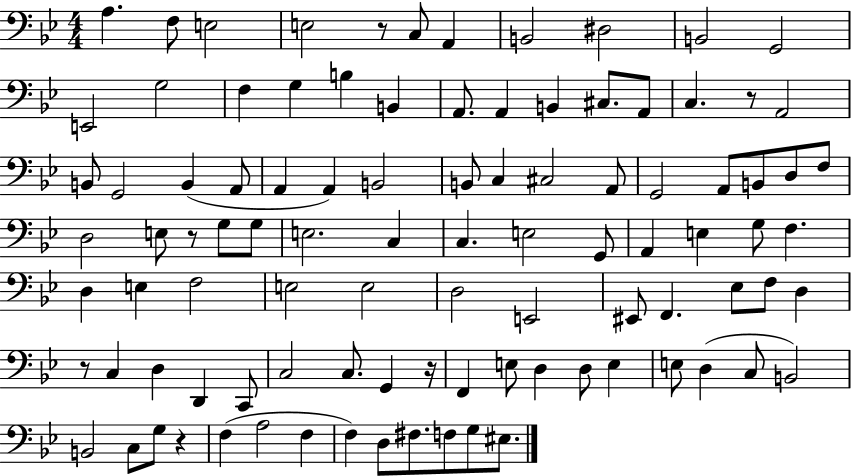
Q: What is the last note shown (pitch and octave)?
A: E#3